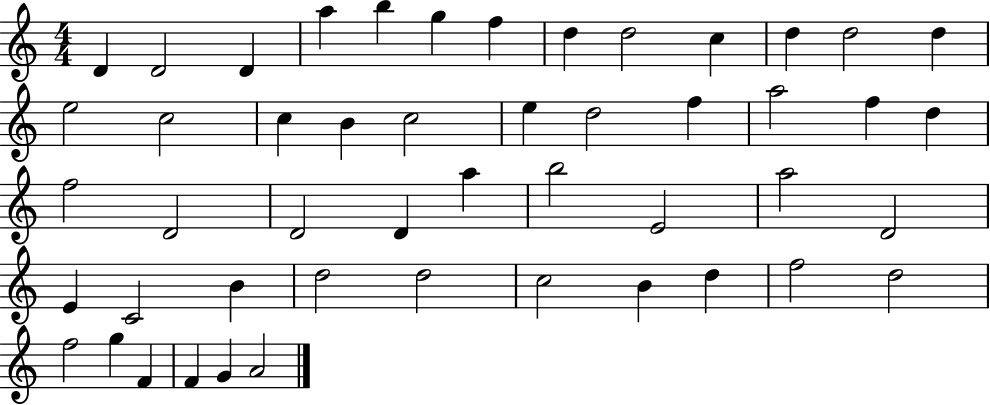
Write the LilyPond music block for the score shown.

{
  \clef treble
  \numericTimeSignature
  \time 4/4
  \key c \major
  d'4 d'2 d'4 | a''4 b''4 g''4 f''4 | d''4 d''2 c''4 | d''4 d''2 d''4 | \break e''2 c''2 | c''4 b'4 c''2 | e''4 d''2 f''4 | a''2 f''4 d''4 | \break f''2 d'2 | d'2 d'4 a''4 | b''2 e'2 | a''2 d'2 | \break e'4 c'2 b'4 | d''2 d''2 | c''2 b'4 d''4 | f''2 d''2 | \break f''2 g''4 f'4 | f'4 g'4 a'2 | \bar "|."
}